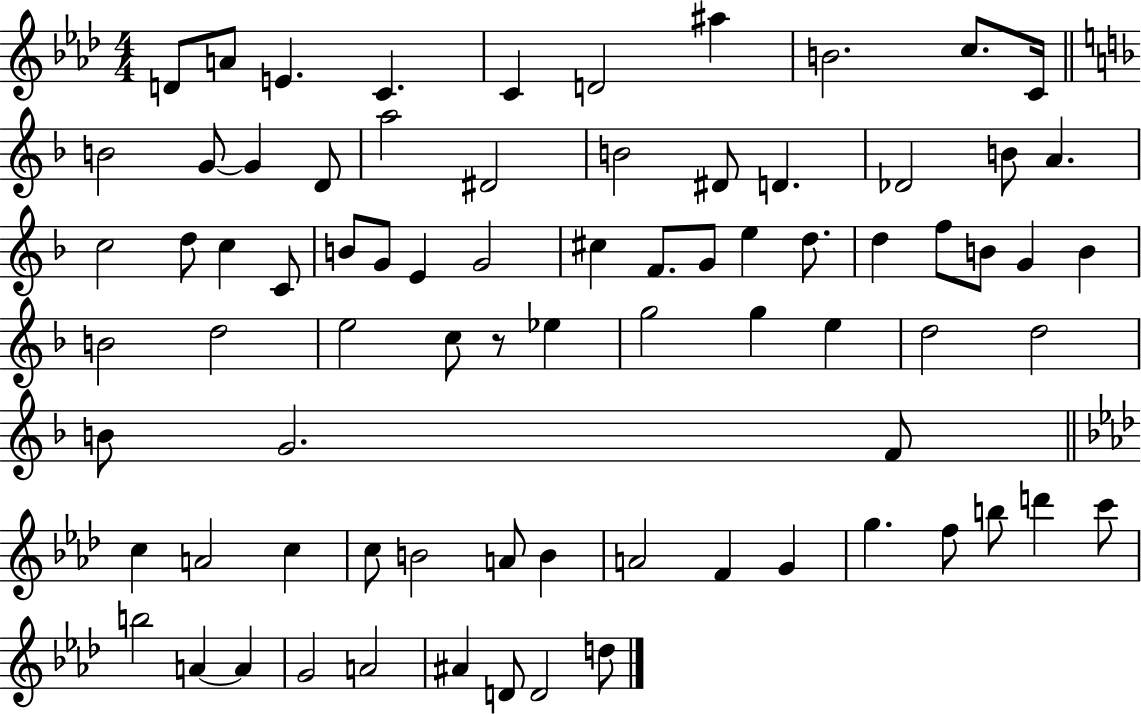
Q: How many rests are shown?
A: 1